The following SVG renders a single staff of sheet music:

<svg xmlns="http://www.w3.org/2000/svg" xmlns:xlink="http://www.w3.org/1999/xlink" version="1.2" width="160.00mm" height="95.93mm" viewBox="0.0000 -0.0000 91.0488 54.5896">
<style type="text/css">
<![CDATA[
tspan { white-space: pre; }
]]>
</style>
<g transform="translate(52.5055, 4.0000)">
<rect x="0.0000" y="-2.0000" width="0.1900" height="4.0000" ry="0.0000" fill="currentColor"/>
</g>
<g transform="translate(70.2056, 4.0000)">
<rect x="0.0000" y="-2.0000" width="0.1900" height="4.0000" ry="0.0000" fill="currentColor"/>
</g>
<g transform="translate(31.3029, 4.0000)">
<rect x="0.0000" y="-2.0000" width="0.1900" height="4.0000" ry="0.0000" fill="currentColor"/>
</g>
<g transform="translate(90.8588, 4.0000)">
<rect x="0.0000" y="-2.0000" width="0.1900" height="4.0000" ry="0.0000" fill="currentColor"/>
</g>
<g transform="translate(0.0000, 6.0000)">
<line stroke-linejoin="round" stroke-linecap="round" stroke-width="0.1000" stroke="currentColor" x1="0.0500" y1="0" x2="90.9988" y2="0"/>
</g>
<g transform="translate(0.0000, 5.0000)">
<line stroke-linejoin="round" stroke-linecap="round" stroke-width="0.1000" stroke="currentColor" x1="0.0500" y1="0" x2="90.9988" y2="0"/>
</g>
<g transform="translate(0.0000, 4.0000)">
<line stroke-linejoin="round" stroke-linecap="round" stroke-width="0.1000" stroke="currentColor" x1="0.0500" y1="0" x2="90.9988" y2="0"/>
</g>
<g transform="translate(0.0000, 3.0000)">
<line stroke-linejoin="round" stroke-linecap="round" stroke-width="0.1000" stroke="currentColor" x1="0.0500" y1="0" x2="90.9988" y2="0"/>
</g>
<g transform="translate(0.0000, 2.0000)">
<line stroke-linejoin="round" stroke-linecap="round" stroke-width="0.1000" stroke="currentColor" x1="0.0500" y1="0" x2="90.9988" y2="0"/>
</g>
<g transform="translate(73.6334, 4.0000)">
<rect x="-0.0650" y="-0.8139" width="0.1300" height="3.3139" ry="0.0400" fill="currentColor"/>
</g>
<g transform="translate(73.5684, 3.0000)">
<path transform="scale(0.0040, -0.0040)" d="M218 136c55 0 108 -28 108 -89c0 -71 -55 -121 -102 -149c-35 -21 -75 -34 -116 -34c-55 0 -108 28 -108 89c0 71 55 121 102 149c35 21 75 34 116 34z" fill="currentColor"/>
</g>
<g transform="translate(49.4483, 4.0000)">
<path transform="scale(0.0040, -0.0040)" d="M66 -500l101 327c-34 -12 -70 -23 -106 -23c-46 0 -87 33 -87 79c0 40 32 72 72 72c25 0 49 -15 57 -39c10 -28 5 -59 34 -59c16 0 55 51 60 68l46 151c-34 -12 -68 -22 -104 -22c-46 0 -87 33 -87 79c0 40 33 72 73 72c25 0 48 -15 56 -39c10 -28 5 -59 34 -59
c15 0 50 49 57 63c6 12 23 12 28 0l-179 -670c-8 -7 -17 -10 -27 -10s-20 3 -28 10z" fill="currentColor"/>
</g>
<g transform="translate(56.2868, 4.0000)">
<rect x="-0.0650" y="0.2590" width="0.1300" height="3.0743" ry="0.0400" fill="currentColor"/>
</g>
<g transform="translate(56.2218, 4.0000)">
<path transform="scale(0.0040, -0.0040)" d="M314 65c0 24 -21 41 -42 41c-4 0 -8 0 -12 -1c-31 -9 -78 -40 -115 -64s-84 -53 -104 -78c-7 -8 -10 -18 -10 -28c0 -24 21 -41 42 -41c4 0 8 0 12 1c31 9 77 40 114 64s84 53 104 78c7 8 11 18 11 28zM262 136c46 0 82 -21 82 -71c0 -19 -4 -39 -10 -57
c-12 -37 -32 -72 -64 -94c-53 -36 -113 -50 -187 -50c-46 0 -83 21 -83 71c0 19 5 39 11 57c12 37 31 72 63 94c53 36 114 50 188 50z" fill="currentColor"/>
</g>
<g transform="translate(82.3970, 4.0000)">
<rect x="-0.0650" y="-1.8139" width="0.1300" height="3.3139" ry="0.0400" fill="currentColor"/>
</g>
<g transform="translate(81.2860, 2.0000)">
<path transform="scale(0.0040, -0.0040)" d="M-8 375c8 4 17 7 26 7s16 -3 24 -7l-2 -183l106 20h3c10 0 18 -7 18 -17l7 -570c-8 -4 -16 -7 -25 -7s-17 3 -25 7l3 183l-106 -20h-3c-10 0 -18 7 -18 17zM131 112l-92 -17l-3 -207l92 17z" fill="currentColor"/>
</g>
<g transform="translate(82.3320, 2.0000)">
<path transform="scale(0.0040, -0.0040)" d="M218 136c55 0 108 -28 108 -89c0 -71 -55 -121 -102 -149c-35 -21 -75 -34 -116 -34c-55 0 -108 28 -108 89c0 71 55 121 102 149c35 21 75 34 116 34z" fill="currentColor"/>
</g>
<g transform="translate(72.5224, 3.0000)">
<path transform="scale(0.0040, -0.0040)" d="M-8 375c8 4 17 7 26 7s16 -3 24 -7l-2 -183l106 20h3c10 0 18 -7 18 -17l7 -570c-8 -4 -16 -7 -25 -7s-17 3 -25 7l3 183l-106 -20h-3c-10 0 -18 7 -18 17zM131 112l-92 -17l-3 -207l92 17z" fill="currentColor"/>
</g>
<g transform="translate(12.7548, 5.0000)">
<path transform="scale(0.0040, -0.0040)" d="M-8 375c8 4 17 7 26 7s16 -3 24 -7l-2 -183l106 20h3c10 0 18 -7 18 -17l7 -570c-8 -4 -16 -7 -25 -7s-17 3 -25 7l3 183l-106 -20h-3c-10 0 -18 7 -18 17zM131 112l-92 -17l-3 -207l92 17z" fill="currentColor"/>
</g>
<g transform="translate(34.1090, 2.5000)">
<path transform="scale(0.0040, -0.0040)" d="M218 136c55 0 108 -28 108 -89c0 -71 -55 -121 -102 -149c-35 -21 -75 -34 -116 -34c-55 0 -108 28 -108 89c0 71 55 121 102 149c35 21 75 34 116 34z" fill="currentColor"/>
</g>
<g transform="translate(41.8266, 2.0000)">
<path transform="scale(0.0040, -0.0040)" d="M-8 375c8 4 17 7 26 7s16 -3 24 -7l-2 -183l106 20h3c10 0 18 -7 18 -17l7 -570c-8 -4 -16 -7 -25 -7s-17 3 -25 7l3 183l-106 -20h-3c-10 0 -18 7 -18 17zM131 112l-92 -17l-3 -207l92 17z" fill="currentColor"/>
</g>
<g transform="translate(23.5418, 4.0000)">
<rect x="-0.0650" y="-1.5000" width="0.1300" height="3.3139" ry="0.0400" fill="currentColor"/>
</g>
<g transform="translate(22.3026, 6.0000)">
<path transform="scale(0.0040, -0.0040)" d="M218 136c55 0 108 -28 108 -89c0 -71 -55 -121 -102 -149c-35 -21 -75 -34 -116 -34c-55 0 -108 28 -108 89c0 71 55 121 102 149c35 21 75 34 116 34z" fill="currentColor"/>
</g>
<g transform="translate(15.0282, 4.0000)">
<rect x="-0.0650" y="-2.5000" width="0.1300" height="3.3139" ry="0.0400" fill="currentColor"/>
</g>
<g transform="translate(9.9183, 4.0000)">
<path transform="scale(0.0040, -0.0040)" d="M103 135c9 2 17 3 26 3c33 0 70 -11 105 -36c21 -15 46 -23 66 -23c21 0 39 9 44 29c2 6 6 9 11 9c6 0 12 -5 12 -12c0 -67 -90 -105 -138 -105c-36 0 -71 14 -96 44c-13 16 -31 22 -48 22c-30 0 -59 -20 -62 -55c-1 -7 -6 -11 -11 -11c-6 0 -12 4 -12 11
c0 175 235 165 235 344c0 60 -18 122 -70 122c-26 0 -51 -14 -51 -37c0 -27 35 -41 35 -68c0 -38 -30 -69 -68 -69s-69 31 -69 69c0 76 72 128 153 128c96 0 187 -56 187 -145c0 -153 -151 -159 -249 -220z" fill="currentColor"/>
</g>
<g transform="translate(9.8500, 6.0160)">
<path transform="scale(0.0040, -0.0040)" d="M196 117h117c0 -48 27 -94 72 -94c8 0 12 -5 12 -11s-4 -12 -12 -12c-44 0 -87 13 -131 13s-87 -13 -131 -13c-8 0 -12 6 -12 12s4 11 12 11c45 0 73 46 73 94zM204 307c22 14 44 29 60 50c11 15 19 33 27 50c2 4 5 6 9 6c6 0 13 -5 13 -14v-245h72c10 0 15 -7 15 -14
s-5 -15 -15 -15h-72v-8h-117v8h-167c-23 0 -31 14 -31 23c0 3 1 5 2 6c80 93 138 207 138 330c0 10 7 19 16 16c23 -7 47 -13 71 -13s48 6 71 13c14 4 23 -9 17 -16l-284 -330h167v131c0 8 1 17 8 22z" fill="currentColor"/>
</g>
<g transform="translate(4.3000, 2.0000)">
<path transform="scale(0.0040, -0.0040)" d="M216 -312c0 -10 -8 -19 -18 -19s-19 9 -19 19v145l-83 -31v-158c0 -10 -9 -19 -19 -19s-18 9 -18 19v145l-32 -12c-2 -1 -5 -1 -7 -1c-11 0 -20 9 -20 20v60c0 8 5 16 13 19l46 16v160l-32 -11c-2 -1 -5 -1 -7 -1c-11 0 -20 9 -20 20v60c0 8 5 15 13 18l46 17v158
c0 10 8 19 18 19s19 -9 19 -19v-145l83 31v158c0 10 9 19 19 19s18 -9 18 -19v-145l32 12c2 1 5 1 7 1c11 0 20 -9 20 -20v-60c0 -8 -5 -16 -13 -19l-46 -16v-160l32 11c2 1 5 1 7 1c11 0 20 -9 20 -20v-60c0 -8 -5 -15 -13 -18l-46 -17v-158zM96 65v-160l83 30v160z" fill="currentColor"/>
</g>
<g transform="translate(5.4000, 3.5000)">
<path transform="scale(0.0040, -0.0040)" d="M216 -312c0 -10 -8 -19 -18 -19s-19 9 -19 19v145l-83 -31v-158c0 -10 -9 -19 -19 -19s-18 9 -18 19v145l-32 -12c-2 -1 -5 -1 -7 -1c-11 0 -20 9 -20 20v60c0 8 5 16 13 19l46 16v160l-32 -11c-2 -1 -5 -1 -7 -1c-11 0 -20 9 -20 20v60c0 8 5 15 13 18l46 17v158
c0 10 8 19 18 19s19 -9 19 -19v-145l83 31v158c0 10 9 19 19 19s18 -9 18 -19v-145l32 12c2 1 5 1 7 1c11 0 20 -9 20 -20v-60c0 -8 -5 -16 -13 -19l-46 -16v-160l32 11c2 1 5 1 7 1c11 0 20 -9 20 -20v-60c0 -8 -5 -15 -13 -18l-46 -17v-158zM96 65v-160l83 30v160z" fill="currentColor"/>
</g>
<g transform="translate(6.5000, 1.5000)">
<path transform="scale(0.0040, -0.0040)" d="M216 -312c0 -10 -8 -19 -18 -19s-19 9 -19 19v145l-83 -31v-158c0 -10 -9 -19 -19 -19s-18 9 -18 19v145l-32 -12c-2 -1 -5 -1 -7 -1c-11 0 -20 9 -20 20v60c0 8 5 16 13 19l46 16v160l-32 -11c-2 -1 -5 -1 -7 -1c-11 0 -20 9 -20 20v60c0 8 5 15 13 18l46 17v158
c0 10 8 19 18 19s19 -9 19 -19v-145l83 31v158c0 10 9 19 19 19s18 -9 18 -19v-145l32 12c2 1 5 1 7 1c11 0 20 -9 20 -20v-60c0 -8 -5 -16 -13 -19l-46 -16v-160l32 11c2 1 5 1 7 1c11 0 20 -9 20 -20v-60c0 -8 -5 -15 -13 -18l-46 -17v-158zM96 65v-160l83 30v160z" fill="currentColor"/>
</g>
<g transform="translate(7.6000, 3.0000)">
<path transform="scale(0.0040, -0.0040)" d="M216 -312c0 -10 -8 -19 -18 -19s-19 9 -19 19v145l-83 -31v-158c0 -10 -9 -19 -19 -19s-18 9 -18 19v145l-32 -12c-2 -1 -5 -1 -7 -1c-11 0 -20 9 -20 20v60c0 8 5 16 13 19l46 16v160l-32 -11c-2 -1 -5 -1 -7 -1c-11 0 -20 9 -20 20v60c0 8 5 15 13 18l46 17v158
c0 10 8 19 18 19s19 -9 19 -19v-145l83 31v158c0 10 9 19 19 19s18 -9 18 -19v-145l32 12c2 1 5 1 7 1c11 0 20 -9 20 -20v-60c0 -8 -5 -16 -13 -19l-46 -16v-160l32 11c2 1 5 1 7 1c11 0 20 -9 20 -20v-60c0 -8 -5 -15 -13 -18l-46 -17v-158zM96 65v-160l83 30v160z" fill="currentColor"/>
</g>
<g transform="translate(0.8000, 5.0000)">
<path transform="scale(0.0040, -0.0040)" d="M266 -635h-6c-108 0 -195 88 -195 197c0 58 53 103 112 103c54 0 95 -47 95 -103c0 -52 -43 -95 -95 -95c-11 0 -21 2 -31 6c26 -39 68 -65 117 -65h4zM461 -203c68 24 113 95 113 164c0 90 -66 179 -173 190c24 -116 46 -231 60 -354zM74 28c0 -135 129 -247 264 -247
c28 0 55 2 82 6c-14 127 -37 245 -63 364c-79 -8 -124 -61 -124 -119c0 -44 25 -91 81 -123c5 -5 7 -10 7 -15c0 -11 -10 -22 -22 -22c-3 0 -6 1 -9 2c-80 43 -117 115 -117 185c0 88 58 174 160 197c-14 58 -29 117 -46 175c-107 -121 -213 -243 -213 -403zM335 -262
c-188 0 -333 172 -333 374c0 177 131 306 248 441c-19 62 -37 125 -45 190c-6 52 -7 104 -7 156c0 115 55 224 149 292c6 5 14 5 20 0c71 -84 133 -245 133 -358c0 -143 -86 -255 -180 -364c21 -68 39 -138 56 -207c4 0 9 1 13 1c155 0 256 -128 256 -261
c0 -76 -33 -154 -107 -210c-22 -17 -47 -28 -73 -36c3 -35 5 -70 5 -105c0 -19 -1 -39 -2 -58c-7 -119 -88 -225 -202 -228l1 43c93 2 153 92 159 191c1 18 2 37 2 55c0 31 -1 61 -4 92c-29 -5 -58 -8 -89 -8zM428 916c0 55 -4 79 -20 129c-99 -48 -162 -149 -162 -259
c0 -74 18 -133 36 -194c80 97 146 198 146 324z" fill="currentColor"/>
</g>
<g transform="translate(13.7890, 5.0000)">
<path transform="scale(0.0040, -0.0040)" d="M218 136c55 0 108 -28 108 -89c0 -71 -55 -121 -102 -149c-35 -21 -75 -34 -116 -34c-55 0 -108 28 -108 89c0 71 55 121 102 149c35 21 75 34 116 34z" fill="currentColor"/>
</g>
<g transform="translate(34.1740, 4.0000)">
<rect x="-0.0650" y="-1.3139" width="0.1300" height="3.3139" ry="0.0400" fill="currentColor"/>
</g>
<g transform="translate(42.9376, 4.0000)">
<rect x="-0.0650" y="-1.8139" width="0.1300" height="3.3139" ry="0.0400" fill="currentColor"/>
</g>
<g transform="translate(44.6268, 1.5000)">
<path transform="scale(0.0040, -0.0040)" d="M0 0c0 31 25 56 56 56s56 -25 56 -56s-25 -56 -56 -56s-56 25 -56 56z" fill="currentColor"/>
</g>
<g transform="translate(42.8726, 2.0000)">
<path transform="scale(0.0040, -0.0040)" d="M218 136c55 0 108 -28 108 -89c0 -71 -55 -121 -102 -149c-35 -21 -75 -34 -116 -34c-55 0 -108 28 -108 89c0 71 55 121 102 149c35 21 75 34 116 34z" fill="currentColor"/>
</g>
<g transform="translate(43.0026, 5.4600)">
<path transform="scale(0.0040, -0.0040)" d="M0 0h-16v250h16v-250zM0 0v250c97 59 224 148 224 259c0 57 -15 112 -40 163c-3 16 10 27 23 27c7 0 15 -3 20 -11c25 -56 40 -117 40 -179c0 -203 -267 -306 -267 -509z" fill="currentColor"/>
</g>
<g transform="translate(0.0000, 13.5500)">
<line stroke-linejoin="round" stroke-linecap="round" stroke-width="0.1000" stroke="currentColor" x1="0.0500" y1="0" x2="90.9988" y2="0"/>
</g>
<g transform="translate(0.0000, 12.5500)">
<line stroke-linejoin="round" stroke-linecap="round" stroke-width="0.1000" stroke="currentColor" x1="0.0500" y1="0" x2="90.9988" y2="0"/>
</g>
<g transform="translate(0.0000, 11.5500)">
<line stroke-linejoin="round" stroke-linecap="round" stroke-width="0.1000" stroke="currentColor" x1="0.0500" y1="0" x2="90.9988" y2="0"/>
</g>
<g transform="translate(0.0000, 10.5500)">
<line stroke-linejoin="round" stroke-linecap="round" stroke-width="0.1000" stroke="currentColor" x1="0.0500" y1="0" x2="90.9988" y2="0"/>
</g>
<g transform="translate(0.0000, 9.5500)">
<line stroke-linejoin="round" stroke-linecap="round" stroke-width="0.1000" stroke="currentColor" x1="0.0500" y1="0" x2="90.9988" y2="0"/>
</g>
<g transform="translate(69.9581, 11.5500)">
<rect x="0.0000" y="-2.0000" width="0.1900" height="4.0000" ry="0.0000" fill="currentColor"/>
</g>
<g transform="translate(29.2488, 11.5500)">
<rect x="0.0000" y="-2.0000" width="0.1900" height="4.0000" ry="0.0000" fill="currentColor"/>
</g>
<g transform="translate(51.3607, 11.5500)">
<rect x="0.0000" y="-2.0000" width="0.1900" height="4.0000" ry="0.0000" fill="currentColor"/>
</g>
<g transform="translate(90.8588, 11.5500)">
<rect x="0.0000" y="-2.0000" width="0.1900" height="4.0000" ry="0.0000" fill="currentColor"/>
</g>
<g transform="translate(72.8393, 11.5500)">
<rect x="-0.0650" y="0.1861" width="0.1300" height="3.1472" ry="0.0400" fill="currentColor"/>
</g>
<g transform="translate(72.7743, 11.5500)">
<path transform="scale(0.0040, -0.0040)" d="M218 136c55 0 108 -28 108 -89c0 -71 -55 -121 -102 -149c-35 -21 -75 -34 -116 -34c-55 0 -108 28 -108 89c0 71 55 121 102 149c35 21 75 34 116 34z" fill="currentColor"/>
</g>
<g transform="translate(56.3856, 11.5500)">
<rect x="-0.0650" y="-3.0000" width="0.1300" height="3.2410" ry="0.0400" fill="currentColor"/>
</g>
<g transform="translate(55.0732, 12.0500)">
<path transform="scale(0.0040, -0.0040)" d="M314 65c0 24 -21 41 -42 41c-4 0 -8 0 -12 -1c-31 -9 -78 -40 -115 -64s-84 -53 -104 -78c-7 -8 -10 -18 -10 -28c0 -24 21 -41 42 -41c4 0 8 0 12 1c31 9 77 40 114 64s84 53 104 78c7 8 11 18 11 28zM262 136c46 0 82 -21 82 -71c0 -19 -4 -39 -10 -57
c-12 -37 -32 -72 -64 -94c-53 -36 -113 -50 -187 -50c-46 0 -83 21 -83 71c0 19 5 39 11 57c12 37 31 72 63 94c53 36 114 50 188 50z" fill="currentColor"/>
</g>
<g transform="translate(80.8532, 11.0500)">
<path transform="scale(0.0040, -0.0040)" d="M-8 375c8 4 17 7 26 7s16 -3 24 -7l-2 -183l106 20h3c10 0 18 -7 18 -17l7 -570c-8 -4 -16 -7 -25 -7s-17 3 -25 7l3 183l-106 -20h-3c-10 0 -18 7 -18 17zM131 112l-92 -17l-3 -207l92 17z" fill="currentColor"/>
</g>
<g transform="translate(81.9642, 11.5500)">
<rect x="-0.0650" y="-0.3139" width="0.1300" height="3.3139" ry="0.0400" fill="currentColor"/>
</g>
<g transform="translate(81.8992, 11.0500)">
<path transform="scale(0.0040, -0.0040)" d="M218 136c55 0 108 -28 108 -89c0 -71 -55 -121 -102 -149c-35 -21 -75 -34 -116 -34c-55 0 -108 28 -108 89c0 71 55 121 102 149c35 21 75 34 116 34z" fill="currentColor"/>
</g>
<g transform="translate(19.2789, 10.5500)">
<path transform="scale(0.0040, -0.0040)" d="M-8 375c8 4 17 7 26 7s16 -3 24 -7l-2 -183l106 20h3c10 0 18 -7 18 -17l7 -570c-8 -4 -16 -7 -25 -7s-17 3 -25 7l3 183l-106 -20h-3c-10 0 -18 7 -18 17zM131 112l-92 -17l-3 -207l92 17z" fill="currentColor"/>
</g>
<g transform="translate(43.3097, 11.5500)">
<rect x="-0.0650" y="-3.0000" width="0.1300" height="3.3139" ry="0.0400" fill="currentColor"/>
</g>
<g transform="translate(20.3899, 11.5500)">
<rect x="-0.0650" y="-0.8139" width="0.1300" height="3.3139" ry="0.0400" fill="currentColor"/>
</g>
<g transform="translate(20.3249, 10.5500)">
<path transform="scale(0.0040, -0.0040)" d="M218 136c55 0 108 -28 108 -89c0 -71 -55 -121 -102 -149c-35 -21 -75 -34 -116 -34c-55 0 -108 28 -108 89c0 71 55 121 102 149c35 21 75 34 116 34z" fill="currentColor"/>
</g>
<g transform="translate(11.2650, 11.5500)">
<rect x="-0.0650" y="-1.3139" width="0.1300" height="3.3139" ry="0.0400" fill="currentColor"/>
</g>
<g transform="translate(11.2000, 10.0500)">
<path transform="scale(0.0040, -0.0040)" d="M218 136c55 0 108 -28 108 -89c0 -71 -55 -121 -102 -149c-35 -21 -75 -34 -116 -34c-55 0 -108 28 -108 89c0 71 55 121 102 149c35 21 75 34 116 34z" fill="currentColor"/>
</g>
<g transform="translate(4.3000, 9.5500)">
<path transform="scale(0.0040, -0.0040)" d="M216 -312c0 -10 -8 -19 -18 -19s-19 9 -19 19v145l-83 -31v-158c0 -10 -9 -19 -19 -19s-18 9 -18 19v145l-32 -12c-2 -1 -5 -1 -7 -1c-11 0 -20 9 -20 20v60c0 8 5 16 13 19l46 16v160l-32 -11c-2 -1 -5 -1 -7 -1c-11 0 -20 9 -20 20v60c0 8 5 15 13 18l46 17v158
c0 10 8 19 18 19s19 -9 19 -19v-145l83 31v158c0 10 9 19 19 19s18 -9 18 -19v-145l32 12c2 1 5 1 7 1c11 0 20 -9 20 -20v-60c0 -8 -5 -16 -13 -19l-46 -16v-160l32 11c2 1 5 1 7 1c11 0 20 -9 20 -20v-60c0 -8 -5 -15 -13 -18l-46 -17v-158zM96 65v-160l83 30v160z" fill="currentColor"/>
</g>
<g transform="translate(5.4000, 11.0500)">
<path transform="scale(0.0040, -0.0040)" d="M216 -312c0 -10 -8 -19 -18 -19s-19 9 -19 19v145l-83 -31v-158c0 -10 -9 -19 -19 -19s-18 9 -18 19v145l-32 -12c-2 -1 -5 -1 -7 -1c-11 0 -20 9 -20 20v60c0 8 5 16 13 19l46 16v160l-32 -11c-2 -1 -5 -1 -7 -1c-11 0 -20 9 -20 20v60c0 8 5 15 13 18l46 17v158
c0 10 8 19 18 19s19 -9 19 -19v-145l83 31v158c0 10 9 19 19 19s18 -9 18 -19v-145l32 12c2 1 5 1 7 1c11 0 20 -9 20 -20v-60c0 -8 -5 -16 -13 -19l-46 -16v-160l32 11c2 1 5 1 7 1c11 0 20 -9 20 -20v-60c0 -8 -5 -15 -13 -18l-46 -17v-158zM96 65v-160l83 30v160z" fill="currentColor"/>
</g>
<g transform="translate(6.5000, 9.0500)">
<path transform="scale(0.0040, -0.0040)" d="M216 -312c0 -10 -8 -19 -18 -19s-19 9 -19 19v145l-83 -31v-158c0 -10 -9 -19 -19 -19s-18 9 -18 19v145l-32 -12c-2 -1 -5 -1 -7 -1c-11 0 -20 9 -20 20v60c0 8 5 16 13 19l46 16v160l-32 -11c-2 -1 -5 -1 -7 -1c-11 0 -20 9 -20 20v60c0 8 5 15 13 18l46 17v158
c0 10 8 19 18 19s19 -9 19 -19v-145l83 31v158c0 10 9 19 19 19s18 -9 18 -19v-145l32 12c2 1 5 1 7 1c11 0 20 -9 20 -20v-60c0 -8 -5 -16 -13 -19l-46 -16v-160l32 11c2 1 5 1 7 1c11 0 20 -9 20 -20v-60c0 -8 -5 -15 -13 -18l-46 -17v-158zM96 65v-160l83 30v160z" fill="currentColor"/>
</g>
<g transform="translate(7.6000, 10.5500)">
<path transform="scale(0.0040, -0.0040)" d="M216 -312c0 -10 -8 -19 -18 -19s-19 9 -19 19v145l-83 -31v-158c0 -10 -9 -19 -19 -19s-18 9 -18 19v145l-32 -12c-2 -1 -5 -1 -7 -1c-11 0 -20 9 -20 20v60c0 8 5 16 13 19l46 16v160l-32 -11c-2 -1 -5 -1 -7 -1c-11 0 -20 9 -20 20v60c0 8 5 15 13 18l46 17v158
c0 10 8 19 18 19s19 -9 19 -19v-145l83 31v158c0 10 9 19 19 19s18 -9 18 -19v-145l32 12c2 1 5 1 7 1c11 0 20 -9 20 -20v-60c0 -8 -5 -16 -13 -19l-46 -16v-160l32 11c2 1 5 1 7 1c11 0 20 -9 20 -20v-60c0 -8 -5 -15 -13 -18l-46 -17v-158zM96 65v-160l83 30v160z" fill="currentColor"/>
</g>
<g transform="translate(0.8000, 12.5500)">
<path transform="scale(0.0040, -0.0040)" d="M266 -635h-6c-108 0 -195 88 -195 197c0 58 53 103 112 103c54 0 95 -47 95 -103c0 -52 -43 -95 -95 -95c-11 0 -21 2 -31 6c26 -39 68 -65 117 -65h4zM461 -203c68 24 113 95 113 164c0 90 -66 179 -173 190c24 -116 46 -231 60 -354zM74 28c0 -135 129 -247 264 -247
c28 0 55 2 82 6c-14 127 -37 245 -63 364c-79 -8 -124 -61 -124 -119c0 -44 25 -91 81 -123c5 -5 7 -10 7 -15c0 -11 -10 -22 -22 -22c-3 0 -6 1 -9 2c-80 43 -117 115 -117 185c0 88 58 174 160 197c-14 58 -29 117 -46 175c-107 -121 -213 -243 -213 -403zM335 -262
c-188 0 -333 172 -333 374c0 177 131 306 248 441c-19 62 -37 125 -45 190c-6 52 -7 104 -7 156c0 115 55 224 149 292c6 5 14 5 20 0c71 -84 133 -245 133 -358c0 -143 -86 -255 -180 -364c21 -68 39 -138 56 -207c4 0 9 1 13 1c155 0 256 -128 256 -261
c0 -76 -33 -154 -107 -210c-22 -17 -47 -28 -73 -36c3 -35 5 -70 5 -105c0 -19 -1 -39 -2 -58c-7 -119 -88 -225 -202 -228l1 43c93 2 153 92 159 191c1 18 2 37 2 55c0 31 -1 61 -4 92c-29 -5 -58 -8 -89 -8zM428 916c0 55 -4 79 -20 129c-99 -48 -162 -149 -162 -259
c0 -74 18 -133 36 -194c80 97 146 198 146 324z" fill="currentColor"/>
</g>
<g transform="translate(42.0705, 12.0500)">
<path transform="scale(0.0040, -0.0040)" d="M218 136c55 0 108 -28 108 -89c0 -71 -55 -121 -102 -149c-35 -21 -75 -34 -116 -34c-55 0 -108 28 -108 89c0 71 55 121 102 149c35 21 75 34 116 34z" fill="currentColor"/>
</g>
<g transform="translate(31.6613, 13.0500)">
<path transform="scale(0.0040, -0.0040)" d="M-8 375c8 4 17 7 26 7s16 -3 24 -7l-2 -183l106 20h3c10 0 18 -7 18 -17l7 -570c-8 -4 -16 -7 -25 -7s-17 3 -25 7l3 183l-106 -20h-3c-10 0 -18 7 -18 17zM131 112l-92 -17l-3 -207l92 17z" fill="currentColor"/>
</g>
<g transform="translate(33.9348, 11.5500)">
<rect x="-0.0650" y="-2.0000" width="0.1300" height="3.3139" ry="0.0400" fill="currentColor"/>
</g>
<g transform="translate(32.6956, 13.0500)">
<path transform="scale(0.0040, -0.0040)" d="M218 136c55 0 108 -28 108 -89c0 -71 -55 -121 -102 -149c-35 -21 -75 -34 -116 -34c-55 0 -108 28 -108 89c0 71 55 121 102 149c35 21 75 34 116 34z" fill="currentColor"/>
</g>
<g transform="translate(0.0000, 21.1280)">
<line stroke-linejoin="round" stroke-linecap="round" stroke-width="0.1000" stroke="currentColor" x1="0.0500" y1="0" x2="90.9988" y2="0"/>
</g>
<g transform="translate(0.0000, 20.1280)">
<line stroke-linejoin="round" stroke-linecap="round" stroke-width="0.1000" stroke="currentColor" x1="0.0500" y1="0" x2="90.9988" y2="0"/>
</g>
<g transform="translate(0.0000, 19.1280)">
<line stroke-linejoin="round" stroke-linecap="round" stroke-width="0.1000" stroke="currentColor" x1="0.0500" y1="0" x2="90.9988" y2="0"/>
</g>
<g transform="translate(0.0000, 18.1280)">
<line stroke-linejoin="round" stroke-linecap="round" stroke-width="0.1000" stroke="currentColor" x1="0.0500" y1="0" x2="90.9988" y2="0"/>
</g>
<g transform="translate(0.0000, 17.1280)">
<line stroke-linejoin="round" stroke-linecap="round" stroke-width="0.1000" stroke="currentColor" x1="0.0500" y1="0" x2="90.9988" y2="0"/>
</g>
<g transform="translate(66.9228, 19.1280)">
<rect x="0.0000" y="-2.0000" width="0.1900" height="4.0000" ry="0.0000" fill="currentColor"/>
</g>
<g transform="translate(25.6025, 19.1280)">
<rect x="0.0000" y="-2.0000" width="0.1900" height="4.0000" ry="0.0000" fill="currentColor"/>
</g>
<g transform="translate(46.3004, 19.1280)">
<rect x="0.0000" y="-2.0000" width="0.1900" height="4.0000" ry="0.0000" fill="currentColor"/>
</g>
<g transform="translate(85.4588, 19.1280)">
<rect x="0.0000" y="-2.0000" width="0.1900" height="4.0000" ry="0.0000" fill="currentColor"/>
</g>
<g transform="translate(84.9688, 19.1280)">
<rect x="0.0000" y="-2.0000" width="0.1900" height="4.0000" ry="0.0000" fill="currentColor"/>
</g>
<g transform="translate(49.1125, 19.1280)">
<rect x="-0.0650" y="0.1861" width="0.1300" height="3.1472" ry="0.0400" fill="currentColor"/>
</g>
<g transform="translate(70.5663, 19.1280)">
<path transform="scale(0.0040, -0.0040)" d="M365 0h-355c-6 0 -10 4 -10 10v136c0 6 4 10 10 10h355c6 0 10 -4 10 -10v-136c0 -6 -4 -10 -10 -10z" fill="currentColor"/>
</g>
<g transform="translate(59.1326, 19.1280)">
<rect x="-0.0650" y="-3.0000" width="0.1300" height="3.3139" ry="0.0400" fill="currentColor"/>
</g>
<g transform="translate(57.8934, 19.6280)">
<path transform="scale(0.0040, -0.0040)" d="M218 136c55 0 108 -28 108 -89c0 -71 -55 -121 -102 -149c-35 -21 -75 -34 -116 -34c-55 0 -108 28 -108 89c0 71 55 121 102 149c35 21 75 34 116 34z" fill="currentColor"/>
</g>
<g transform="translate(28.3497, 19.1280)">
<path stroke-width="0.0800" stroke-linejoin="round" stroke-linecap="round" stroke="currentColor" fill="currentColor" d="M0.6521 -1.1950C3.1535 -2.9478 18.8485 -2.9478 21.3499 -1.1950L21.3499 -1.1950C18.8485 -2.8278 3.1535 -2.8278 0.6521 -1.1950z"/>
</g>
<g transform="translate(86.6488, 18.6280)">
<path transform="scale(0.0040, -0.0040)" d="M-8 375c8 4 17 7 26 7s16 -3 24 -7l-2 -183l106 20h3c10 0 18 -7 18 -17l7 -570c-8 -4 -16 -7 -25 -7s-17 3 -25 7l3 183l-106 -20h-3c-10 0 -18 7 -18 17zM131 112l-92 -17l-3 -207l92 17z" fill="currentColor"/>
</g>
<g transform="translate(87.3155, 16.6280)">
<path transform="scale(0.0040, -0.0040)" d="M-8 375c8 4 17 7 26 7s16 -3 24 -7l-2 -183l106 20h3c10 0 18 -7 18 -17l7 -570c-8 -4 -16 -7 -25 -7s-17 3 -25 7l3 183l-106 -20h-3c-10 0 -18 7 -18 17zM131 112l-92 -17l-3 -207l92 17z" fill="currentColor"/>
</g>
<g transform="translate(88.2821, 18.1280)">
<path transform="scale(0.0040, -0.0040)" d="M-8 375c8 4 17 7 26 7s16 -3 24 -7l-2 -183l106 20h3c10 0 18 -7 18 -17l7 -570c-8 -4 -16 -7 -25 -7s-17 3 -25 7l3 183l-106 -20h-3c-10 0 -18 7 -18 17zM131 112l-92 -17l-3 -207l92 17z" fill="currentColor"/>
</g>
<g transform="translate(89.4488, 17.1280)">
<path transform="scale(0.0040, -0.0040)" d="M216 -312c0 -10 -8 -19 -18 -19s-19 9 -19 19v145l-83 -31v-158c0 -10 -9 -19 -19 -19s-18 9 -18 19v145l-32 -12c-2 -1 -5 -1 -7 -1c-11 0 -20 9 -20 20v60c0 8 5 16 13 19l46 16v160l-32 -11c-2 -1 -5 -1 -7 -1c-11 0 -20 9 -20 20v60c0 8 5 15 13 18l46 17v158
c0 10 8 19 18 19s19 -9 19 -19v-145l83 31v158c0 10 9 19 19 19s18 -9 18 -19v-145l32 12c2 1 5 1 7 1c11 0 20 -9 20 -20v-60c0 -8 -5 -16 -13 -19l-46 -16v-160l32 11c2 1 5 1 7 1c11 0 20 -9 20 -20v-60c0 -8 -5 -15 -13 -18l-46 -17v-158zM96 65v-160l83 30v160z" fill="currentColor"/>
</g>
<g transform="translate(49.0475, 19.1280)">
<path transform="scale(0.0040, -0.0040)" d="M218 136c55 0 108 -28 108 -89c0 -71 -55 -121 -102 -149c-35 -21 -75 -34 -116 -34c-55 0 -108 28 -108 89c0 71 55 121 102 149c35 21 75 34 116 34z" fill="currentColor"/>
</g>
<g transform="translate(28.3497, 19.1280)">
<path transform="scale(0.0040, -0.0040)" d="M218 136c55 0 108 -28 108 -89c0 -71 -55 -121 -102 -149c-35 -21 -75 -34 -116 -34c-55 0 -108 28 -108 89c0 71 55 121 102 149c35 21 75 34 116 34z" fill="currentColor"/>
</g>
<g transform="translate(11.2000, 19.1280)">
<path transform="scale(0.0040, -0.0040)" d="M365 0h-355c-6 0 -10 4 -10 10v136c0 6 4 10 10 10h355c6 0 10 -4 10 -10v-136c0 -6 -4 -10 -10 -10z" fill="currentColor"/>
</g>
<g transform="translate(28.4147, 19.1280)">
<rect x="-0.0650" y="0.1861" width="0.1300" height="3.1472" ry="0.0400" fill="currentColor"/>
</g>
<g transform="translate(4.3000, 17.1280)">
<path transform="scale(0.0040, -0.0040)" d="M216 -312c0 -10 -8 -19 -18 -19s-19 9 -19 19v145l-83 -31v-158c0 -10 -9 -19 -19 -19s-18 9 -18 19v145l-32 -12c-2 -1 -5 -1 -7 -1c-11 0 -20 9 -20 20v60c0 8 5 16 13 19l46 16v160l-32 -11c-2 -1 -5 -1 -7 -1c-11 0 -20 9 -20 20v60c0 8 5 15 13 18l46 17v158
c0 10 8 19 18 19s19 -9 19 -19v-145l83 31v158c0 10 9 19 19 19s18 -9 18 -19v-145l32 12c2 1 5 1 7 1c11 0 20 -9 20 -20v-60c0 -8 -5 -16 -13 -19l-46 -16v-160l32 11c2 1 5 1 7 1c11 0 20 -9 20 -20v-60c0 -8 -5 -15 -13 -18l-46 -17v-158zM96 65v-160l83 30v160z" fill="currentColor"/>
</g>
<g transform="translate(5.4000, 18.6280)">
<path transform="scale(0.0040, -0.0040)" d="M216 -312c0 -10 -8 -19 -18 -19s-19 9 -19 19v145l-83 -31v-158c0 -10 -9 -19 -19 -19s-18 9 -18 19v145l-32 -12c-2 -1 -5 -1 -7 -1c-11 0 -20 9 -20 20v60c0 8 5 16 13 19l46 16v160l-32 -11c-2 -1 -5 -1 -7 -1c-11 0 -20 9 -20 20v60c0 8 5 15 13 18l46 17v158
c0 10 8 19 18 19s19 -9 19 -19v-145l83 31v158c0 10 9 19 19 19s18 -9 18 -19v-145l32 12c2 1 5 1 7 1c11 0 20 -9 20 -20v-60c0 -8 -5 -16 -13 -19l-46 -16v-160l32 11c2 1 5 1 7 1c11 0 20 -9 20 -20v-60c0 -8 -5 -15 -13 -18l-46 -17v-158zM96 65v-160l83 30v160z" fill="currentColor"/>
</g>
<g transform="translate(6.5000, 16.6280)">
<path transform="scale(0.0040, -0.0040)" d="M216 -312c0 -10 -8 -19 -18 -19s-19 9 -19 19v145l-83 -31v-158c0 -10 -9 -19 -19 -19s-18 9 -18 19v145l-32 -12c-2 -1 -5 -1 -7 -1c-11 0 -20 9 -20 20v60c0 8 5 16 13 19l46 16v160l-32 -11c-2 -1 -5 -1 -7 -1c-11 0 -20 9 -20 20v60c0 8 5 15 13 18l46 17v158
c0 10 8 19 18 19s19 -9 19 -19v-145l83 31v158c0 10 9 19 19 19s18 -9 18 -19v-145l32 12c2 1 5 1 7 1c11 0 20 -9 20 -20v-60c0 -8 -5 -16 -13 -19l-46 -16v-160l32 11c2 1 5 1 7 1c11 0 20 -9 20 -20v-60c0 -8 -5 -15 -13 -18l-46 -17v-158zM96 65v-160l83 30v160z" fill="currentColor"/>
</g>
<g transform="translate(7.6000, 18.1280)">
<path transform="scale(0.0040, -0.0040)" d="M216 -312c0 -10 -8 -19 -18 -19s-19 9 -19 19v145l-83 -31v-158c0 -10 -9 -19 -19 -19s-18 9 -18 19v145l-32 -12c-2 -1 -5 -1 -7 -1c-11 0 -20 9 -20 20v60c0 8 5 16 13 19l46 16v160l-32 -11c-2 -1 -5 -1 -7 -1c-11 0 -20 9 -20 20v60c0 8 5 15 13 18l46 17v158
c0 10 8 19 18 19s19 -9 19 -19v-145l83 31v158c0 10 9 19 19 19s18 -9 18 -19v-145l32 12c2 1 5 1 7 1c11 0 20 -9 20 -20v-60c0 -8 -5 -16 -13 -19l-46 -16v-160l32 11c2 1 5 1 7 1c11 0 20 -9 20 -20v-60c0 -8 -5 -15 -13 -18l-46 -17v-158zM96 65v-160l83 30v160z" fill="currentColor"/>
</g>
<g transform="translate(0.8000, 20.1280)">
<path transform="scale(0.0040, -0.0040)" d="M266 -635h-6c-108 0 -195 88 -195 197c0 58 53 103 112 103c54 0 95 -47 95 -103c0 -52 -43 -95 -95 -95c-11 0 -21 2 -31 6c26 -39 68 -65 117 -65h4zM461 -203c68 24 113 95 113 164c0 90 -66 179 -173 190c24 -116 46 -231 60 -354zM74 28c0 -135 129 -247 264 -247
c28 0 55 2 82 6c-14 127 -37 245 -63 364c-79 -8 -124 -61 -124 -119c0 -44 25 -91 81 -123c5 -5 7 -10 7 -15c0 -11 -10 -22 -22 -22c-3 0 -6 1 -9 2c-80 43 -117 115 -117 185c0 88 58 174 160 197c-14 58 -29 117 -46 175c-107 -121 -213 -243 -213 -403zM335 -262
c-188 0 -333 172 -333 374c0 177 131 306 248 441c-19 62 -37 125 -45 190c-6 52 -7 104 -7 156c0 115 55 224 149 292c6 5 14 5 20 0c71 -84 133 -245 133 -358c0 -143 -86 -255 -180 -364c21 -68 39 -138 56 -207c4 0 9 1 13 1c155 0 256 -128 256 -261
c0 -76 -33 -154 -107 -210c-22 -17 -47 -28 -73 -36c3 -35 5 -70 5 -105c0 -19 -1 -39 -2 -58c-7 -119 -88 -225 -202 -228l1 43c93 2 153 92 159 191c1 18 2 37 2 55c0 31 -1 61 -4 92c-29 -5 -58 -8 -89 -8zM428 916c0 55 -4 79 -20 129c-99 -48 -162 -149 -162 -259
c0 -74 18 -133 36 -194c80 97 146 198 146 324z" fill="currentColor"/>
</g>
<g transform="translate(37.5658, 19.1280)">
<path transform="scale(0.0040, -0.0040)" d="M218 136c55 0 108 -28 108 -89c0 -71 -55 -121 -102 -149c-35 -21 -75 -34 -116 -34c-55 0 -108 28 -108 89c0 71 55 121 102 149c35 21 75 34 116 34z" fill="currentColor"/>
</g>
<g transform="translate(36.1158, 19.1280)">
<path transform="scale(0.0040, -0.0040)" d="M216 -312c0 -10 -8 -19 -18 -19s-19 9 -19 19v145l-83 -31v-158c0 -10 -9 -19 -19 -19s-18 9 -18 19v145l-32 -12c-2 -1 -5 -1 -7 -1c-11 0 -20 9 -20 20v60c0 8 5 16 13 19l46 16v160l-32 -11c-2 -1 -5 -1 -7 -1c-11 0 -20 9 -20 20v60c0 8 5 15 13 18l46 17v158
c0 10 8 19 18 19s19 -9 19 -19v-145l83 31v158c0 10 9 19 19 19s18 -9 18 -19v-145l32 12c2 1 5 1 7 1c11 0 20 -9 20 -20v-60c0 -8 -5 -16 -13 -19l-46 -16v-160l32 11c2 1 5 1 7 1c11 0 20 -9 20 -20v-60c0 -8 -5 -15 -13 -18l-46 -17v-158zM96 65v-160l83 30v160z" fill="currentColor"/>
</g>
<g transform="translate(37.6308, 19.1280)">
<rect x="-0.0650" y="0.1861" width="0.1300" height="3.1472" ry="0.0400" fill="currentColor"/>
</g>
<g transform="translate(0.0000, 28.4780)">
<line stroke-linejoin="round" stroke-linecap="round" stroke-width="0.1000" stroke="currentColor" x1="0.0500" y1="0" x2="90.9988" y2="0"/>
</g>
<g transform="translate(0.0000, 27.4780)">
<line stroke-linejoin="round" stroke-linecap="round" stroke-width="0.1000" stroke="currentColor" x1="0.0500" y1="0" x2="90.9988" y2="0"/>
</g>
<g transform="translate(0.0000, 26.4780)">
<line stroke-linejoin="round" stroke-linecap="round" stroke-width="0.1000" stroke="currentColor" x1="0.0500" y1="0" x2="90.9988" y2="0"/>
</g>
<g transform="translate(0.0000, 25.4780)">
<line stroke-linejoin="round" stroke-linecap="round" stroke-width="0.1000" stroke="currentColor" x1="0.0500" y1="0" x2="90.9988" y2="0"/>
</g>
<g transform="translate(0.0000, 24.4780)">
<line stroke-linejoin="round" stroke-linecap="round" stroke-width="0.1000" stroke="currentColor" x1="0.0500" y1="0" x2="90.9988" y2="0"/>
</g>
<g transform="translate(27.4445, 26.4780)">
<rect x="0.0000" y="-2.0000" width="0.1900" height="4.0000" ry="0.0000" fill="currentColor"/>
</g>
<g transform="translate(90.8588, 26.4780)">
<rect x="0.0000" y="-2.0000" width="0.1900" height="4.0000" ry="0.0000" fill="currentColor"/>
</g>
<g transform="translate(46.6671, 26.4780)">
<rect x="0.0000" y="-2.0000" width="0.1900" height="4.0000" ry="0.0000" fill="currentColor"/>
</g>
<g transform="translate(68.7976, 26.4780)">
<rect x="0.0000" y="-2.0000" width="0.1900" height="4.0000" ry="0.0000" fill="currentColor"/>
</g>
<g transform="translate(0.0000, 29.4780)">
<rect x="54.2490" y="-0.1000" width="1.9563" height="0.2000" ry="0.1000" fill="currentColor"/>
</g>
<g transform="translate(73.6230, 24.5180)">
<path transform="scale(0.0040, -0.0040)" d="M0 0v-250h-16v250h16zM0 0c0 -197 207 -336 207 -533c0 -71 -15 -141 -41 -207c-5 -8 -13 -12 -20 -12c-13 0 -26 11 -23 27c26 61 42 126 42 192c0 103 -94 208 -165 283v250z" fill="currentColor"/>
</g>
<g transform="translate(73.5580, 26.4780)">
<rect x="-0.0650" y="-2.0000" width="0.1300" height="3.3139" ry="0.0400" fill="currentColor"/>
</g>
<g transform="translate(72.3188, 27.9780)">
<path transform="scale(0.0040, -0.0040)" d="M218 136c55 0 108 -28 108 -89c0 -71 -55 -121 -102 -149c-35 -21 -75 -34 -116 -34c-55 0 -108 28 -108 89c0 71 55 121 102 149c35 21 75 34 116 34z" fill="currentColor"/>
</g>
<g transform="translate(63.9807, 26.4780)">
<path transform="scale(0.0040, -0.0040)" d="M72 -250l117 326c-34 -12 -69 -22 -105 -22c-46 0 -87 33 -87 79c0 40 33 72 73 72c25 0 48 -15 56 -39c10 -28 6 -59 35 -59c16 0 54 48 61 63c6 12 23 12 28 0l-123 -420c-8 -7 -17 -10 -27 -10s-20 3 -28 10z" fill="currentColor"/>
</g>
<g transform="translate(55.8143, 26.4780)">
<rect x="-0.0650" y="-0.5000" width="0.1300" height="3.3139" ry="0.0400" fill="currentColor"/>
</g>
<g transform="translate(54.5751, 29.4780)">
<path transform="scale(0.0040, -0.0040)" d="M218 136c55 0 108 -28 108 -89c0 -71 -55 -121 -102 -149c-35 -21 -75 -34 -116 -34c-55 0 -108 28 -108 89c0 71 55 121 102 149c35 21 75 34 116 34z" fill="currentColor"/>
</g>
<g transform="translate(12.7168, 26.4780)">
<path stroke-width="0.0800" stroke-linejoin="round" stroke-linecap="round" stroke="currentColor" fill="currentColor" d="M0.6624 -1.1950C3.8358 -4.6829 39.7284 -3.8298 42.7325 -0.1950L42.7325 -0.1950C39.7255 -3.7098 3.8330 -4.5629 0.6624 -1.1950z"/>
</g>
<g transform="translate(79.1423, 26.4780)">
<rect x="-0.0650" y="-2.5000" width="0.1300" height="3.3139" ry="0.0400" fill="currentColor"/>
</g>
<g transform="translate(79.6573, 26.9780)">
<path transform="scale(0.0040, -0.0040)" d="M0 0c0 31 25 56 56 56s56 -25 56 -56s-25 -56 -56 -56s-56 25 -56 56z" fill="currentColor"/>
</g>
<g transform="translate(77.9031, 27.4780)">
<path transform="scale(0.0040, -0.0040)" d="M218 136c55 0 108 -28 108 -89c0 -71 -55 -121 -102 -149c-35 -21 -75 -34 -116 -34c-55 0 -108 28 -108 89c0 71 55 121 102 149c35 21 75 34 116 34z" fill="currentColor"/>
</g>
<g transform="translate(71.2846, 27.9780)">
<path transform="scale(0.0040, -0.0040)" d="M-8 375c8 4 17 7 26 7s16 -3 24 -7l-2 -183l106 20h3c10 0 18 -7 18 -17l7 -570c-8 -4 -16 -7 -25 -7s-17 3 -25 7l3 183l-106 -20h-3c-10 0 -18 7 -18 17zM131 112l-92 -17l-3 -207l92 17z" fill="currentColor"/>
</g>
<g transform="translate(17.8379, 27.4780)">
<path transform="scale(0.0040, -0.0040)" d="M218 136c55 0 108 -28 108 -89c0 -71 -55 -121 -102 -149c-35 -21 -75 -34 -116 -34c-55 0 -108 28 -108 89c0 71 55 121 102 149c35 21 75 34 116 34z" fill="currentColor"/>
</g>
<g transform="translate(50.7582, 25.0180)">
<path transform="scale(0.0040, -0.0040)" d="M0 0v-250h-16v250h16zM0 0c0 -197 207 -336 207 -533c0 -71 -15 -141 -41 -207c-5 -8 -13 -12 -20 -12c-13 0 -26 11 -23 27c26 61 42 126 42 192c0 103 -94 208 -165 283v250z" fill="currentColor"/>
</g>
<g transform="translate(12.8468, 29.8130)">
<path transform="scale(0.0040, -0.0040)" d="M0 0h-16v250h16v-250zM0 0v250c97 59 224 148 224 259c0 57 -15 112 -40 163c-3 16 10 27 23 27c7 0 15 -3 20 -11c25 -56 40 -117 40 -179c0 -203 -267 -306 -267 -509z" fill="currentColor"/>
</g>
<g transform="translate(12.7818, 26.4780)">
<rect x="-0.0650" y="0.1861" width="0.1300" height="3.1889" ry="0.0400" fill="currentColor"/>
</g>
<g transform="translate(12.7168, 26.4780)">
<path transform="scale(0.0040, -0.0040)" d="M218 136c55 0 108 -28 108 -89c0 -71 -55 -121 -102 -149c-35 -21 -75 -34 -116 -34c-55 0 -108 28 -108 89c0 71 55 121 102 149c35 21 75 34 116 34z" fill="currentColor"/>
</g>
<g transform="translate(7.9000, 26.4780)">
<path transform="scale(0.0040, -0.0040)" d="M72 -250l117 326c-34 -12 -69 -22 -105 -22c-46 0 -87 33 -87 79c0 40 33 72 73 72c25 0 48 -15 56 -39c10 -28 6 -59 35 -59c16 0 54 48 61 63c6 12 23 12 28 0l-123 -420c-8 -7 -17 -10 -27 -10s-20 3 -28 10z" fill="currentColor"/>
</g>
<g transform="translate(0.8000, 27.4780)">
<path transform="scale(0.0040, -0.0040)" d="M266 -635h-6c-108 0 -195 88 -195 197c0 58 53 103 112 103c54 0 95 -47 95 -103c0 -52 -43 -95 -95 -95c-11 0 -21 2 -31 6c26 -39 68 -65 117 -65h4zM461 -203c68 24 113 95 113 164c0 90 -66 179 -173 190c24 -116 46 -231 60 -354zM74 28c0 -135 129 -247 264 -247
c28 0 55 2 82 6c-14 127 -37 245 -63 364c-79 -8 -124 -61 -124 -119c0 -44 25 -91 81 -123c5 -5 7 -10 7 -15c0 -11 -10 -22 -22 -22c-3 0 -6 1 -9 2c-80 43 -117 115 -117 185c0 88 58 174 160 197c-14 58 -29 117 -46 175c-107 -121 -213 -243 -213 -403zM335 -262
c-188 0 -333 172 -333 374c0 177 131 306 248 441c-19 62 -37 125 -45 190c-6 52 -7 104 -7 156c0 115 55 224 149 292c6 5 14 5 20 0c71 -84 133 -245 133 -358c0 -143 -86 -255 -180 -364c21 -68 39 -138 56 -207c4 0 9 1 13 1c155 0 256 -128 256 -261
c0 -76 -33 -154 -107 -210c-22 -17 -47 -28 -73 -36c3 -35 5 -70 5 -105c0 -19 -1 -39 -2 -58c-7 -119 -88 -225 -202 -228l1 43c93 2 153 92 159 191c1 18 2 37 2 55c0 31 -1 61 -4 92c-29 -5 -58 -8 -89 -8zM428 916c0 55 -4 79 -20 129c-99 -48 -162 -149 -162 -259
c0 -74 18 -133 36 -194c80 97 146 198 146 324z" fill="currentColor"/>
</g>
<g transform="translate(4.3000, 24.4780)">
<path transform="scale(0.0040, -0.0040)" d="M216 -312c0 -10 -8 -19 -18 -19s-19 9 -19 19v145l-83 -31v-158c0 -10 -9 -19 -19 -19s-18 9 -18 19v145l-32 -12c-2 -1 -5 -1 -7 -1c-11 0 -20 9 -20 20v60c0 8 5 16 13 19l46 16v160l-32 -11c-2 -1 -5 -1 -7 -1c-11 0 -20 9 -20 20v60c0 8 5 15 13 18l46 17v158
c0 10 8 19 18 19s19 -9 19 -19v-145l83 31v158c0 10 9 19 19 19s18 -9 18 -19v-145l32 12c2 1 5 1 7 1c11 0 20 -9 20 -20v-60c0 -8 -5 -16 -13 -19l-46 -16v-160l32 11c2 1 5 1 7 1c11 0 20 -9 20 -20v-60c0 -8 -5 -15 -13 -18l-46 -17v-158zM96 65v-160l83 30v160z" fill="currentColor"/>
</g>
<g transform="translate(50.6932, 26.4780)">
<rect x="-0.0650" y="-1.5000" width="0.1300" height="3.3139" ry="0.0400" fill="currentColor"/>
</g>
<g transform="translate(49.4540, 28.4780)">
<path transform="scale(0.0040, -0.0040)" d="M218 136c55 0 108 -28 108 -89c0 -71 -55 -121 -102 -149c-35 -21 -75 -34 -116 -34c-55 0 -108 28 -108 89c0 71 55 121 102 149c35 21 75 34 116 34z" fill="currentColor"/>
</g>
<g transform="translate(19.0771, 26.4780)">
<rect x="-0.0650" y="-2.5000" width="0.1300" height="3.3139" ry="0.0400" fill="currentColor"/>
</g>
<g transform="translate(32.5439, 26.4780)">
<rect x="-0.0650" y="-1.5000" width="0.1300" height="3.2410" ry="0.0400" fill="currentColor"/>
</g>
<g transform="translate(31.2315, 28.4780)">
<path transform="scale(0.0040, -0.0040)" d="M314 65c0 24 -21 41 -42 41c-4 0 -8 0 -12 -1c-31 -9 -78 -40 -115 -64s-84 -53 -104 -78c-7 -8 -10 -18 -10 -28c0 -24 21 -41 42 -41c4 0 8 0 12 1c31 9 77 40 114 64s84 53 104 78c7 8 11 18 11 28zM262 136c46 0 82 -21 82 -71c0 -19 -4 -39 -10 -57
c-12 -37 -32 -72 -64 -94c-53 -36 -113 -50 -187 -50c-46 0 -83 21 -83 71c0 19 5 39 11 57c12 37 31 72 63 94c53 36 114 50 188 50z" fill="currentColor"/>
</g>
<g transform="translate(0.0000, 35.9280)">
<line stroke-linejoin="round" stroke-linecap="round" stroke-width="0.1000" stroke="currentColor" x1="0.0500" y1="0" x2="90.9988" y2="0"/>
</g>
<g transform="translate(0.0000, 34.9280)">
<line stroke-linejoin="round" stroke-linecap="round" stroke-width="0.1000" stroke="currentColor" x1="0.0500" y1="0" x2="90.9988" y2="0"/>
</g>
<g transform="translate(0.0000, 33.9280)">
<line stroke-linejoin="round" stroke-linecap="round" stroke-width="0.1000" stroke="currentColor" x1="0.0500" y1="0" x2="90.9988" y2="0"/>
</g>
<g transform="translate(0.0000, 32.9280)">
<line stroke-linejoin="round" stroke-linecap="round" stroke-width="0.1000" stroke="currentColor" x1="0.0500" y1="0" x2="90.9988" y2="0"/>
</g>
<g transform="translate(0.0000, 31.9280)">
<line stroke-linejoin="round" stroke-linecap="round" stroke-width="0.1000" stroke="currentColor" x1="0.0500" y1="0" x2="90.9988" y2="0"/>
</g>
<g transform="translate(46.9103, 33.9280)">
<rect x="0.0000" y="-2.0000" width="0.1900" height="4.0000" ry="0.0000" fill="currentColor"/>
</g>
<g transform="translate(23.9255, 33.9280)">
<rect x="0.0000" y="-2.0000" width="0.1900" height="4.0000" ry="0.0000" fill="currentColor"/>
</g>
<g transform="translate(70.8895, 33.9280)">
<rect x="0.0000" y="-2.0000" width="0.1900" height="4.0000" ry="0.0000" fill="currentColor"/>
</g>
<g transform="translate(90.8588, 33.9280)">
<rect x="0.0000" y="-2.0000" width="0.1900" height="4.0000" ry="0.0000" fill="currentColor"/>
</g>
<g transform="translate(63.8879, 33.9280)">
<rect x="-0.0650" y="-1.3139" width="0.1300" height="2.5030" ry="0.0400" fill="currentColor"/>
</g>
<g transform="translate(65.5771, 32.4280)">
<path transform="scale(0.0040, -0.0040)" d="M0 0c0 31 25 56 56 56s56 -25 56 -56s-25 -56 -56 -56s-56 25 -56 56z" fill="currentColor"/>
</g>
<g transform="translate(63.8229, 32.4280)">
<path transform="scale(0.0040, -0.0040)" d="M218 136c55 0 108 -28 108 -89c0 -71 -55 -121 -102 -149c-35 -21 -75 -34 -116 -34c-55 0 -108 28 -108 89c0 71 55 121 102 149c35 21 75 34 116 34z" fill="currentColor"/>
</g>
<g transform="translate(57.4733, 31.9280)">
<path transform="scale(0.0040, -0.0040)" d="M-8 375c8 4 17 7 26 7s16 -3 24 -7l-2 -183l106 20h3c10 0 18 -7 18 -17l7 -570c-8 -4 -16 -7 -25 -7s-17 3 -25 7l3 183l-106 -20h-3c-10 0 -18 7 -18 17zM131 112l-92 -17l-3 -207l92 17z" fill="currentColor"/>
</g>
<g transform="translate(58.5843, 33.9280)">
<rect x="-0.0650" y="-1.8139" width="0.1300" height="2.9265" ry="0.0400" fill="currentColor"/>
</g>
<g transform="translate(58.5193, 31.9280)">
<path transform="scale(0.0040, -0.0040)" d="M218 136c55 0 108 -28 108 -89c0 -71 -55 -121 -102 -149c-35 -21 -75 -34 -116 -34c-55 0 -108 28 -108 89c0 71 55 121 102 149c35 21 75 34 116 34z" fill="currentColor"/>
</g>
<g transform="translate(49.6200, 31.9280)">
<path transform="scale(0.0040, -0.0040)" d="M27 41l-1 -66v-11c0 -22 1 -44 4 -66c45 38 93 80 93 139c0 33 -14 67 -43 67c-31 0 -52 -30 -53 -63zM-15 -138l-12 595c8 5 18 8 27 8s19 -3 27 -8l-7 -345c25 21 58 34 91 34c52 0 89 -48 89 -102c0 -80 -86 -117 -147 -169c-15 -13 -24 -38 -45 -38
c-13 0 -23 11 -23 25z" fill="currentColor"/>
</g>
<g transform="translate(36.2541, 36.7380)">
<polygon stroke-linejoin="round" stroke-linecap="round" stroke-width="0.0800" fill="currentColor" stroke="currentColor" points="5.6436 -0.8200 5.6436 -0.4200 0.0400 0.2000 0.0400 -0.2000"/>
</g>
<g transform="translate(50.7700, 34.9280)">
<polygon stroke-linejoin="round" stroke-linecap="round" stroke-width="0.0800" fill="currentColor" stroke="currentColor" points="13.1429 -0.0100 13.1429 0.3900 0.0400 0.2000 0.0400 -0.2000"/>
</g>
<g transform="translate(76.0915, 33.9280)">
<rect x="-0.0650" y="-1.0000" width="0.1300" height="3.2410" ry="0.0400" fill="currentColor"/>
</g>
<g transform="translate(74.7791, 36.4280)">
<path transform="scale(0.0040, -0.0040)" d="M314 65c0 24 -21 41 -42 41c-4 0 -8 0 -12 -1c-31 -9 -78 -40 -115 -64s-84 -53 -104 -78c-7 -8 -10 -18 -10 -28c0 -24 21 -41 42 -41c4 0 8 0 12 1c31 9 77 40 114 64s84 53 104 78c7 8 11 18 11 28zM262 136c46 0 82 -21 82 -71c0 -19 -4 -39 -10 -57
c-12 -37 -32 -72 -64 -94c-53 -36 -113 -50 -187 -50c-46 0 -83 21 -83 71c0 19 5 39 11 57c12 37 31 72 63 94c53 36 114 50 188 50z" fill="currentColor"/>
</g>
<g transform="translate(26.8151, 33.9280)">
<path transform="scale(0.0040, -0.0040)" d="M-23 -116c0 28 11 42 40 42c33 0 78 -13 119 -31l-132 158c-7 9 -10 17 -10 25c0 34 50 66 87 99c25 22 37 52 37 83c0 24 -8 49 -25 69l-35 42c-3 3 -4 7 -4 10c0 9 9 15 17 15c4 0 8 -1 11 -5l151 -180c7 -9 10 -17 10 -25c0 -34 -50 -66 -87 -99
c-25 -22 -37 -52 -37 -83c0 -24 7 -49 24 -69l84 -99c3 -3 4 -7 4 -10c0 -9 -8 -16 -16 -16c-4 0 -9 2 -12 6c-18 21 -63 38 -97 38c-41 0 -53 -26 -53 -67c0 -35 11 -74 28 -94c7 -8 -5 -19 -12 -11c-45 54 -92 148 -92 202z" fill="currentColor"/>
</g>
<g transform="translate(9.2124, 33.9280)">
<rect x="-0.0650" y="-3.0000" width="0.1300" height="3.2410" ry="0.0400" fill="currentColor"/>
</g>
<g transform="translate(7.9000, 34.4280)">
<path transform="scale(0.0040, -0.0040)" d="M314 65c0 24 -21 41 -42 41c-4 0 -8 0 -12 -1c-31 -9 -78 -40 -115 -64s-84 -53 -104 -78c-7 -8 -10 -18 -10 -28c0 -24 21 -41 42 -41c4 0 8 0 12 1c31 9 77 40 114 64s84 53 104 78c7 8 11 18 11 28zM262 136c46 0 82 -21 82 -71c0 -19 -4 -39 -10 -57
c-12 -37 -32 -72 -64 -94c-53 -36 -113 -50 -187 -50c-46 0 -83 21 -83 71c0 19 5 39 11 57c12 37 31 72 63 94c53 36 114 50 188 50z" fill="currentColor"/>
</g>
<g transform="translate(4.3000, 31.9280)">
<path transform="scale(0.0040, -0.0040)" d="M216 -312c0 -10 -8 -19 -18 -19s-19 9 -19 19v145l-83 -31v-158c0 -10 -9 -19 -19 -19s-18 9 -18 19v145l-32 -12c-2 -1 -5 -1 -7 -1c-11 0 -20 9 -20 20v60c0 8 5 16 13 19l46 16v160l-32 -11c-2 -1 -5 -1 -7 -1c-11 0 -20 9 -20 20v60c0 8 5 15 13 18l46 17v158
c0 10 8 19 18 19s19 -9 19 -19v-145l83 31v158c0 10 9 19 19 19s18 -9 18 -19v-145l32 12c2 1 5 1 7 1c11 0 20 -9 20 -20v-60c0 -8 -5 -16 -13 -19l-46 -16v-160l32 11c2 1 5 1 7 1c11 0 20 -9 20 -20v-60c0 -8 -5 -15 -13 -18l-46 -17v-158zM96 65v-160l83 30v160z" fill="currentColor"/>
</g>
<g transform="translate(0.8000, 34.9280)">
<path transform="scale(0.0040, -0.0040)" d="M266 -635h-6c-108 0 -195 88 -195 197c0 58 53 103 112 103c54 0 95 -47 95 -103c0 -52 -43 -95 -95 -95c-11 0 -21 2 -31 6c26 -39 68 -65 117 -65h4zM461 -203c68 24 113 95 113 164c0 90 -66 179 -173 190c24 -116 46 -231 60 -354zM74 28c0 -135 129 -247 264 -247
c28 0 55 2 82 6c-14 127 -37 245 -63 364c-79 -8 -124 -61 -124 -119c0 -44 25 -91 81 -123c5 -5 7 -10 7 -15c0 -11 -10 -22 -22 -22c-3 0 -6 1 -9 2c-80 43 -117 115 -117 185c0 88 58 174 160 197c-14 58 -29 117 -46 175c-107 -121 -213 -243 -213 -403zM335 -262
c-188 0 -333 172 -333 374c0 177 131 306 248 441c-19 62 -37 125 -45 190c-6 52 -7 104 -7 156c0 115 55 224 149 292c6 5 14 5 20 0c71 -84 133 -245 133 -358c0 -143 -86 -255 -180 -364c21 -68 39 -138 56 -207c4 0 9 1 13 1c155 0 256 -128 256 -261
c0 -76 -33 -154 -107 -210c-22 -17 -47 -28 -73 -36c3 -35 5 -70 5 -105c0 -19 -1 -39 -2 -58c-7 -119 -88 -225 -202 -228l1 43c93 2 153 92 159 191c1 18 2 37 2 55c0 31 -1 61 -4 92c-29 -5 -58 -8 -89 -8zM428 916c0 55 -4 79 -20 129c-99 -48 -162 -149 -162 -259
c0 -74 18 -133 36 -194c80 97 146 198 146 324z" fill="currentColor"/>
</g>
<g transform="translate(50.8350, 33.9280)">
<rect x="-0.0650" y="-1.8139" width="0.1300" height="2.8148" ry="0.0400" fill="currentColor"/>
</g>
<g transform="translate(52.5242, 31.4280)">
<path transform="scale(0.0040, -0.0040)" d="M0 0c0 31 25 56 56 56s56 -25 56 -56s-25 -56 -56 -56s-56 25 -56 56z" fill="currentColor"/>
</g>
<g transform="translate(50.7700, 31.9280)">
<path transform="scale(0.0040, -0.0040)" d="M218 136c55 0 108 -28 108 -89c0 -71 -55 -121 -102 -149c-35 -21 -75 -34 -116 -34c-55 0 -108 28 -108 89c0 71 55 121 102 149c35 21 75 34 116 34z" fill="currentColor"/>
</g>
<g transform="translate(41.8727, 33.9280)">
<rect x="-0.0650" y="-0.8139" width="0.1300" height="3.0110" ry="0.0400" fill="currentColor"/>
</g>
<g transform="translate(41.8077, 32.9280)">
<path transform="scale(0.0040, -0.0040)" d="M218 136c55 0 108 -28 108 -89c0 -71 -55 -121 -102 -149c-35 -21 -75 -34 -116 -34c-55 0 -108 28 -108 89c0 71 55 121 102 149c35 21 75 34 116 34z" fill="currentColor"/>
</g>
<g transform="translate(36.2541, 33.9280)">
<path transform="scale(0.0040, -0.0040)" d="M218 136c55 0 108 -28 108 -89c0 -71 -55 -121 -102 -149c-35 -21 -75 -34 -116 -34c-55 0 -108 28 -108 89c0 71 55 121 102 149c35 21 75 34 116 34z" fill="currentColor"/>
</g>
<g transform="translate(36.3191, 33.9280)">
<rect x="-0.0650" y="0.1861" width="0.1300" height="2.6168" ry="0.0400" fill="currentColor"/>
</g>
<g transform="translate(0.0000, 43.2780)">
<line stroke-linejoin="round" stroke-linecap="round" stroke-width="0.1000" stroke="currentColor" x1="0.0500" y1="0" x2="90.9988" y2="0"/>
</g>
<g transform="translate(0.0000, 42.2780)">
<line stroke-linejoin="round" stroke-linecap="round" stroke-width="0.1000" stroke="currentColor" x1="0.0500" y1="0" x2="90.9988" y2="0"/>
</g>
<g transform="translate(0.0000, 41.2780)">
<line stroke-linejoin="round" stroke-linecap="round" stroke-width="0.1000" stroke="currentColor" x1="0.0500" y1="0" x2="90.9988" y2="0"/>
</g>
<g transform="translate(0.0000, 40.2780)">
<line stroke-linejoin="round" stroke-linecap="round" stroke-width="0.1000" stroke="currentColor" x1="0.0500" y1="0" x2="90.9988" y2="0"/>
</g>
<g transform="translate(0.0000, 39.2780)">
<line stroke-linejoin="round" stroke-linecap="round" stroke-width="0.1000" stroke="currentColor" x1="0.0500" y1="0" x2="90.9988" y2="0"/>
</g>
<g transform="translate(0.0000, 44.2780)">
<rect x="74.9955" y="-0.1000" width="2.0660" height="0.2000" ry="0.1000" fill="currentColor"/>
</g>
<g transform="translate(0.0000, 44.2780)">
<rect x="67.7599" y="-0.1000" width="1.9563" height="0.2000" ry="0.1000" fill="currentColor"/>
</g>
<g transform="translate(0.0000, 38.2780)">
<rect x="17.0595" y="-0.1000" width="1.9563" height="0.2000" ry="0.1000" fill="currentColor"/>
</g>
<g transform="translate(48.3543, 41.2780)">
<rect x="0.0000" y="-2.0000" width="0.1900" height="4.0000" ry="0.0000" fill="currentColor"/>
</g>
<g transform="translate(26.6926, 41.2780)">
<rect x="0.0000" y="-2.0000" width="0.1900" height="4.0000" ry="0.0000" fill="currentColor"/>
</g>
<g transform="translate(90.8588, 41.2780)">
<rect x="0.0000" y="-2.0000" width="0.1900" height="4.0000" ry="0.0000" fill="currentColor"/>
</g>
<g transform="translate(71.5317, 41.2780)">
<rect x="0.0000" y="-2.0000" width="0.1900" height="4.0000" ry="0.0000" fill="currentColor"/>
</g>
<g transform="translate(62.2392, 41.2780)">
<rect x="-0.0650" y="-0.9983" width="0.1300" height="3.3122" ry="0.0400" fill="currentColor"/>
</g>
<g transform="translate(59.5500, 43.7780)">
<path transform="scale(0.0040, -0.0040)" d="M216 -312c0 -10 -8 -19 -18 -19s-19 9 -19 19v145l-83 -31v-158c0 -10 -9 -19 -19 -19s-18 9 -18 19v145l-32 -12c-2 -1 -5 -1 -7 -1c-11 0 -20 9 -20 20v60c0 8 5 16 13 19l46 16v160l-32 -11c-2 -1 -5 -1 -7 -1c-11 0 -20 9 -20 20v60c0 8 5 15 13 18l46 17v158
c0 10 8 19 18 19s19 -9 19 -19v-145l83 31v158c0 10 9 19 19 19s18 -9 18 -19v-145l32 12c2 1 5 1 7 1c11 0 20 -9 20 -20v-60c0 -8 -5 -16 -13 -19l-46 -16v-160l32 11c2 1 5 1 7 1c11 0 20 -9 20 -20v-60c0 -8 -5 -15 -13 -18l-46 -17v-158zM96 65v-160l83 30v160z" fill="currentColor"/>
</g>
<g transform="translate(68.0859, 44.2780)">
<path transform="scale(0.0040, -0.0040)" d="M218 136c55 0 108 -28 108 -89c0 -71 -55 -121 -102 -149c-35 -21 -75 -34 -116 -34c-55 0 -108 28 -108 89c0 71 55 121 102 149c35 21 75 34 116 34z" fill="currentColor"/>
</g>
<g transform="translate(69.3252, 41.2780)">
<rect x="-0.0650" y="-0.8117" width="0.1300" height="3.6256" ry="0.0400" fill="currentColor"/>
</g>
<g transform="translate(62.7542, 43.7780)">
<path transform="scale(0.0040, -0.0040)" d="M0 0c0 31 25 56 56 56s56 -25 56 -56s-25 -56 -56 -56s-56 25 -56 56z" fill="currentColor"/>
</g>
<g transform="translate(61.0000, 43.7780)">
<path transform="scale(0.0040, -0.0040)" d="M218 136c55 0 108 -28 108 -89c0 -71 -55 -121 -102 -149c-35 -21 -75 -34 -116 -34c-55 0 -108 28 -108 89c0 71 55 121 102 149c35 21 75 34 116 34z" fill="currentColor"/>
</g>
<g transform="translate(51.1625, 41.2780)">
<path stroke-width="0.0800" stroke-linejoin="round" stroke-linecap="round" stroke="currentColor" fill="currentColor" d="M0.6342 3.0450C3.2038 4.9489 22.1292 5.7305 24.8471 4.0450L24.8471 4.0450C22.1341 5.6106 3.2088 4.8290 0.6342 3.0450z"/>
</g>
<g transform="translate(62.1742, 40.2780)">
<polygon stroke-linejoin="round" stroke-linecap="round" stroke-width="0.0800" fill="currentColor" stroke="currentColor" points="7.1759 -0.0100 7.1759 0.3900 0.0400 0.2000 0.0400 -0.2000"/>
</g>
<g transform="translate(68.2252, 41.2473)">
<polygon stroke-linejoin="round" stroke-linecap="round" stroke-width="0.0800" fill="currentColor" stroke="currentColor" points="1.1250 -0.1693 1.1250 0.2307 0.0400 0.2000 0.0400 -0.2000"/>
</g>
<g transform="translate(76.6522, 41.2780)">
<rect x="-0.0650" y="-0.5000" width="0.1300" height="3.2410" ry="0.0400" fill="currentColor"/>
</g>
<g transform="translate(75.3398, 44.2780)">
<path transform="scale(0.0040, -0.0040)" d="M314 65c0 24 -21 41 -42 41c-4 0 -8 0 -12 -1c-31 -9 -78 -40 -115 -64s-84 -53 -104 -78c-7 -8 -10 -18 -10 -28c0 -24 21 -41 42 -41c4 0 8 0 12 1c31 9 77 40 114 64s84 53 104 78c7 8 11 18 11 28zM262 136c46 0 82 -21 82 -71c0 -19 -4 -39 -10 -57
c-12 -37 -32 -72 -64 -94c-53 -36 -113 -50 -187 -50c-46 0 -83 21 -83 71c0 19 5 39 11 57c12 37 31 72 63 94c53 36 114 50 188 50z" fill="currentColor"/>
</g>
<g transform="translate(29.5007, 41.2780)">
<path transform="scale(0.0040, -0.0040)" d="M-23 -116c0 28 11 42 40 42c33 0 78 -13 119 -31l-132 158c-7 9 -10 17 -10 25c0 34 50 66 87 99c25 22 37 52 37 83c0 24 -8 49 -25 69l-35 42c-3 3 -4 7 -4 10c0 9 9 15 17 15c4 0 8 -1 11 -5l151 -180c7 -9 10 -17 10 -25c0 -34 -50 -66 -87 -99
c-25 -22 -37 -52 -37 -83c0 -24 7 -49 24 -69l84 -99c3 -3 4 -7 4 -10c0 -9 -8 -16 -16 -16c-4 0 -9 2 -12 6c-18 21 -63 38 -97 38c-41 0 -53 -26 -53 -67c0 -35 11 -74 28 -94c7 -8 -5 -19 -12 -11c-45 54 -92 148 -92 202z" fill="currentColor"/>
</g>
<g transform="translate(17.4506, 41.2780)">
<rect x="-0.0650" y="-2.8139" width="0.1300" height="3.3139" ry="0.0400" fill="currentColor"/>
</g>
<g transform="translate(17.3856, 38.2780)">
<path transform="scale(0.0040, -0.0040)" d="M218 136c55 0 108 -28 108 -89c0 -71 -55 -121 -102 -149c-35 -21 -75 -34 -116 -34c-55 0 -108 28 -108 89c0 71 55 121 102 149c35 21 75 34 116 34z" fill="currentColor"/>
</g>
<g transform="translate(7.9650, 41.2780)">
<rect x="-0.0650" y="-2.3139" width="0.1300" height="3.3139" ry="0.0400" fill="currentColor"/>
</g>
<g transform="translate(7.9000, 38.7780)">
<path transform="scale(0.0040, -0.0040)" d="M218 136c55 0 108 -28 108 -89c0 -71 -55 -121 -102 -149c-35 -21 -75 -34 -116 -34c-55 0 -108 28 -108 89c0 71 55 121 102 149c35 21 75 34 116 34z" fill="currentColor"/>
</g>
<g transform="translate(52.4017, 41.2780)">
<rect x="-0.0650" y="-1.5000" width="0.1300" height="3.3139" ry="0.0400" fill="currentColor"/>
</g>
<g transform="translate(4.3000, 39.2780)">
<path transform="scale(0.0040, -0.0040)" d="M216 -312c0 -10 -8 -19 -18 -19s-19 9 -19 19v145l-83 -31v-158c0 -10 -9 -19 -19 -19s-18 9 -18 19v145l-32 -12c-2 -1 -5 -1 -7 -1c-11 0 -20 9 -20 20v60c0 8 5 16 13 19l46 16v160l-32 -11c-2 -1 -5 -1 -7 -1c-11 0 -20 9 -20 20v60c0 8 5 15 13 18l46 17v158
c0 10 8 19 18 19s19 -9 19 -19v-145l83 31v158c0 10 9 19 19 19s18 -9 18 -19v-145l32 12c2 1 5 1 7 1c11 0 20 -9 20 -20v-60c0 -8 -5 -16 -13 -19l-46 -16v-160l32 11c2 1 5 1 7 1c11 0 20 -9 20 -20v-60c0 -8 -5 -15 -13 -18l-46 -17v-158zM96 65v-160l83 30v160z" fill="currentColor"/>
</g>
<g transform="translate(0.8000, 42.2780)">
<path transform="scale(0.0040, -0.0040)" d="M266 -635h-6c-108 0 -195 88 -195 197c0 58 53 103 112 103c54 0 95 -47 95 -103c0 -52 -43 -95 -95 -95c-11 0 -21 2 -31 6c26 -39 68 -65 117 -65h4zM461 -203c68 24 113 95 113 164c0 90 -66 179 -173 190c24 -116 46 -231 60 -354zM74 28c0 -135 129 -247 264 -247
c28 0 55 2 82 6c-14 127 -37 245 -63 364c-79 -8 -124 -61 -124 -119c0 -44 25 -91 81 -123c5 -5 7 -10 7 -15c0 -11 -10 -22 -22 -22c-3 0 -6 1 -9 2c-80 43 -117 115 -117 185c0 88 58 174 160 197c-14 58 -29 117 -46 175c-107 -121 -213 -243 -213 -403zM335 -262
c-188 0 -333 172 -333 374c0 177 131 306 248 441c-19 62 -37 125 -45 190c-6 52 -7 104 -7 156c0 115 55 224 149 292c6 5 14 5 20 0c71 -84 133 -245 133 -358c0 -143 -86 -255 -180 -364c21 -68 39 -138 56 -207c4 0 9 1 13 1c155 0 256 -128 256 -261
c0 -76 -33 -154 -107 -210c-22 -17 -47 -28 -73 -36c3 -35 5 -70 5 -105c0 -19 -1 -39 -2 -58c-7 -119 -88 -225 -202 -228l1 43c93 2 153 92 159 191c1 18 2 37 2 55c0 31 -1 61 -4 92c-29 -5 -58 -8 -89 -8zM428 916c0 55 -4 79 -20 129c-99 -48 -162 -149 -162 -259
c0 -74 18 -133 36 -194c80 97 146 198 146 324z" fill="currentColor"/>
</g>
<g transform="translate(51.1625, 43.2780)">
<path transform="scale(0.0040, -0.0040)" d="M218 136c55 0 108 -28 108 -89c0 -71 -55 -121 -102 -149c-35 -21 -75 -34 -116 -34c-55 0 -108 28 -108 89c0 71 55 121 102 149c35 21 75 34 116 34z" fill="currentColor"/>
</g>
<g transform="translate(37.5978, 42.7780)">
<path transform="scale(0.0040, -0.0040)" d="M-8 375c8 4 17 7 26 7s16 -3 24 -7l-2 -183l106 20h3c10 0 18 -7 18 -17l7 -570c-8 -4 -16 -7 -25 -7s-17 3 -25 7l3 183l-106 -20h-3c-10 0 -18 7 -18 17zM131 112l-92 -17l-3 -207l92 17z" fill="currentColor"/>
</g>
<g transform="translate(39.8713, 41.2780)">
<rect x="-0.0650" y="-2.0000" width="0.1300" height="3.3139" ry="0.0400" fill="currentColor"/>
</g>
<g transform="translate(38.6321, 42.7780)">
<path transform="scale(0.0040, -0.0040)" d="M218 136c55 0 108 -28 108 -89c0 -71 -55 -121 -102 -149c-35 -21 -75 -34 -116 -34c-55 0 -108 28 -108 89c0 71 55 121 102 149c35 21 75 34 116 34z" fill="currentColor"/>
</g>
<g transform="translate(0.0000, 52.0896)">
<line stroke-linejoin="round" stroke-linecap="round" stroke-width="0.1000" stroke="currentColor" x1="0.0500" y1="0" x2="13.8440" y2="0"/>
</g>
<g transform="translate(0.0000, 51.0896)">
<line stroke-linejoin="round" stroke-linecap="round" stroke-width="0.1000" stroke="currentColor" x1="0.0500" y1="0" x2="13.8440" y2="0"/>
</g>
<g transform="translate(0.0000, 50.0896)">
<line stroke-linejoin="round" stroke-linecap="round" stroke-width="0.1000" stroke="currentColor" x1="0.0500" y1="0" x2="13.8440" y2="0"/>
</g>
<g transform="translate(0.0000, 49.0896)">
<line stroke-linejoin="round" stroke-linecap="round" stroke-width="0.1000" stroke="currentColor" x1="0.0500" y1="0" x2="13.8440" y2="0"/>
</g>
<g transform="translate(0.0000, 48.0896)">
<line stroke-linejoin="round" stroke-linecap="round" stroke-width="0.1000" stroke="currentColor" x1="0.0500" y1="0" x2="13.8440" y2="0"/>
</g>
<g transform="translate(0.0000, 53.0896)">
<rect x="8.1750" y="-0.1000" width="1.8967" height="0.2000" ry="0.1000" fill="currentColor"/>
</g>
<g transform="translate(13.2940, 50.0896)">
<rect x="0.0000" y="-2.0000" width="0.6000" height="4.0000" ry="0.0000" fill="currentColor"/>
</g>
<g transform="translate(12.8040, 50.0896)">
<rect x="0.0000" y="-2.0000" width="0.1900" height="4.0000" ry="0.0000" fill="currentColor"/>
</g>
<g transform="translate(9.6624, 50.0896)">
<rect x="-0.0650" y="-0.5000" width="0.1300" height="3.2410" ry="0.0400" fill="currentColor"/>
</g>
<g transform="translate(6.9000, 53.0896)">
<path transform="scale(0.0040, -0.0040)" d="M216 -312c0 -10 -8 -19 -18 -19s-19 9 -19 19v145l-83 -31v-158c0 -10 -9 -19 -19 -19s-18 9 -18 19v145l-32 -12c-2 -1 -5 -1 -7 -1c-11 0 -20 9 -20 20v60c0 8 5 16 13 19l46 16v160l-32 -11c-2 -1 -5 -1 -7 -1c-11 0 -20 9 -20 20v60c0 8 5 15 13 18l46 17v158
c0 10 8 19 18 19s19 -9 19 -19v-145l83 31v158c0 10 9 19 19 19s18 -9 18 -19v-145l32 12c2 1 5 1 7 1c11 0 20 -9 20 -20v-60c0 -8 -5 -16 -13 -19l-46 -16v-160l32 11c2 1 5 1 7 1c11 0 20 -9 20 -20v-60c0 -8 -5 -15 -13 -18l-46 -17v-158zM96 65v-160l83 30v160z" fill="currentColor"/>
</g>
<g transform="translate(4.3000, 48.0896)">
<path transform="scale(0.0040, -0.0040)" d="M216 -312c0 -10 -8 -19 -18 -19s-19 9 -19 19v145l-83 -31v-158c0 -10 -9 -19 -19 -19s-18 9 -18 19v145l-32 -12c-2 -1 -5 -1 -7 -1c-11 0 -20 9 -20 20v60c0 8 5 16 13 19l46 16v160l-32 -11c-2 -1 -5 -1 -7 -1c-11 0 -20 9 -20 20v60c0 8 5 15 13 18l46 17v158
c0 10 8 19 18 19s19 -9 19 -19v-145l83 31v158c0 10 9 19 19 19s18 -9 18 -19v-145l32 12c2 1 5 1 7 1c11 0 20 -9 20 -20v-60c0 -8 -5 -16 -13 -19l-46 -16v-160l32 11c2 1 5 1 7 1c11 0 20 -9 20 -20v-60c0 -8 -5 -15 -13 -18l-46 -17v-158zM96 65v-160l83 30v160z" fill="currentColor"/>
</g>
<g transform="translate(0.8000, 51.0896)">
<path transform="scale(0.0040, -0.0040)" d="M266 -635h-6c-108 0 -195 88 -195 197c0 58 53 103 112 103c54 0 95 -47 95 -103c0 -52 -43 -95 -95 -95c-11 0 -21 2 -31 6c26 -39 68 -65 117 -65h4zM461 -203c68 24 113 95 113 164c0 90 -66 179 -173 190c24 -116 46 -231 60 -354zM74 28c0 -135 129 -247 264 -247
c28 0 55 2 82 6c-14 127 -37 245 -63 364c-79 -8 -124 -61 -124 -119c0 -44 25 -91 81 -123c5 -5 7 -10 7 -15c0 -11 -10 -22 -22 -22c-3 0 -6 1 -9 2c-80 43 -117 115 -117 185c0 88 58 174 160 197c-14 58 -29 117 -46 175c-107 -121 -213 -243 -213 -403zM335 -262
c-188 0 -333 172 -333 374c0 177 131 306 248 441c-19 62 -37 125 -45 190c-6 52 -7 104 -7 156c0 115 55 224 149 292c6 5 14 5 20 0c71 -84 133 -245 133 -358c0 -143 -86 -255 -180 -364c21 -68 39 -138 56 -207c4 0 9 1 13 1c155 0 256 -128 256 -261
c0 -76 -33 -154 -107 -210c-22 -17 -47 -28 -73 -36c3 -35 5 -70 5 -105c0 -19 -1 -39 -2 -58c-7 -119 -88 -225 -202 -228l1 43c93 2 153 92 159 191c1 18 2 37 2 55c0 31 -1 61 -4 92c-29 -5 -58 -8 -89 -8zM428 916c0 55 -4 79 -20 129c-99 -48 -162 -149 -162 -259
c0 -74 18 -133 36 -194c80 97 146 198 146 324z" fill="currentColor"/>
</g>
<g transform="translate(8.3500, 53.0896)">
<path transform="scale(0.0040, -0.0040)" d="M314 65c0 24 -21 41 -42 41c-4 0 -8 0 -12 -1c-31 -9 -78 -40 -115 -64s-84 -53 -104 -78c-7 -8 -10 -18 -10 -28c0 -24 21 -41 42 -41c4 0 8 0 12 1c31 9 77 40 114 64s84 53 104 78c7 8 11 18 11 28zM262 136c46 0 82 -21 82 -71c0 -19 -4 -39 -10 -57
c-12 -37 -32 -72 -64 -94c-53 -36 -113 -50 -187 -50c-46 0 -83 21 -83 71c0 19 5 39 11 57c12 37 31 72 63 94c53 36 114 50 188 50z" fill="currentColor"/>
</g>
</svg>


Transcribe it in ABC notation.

X:1
T:
M:2/4
L:1/8
K:E
=G2 E2 | e2 =f3/2 z/2 | B4 | =d2 =f2 |
e2 =d2 | =F2 A2 | A4 | B2 =c2 |
z4 | (B2 ^B2 | B2) A2 | z4 ||
K:G
z (B G2 | E4 | E C2) z | =F G3 |
A4 | z2 B d | _f3/2 =f e3/2 | D4 |
g2 a2 | z2 =F2 | (E2 ^D3/2 C/2 | C4) |
^C4 |]